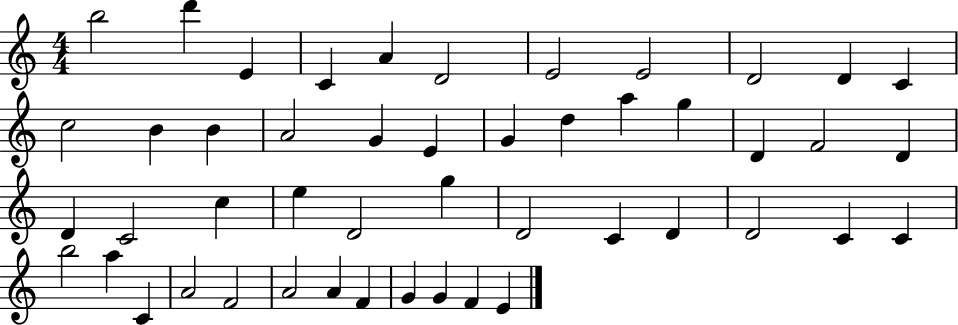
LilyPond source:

{
  \clef treble
  \numericTimeSignature
  \time 4/4
  \key c \major
  b''2 d'''4 e'4 | c'4 a'4 d'2 | e'2 e'2 | d'2 d'4 c'4 | \break c''2 b'4 b'4 | a'2 g'4 e'4 | g'4 d''4 a''4 g''4 | d'4 f'2 d'4 | \break d'4 c'2 c''4 | e''4 d'2 g''4 | d'2 c'4 d'4 | d'2 c'4 c'4 | \break b''2 a''4 c'4 | a'2 f'2 | a'2 a'4 f'4 | g'4 g'4 f'4 e'4 | \break \bar "|."
}